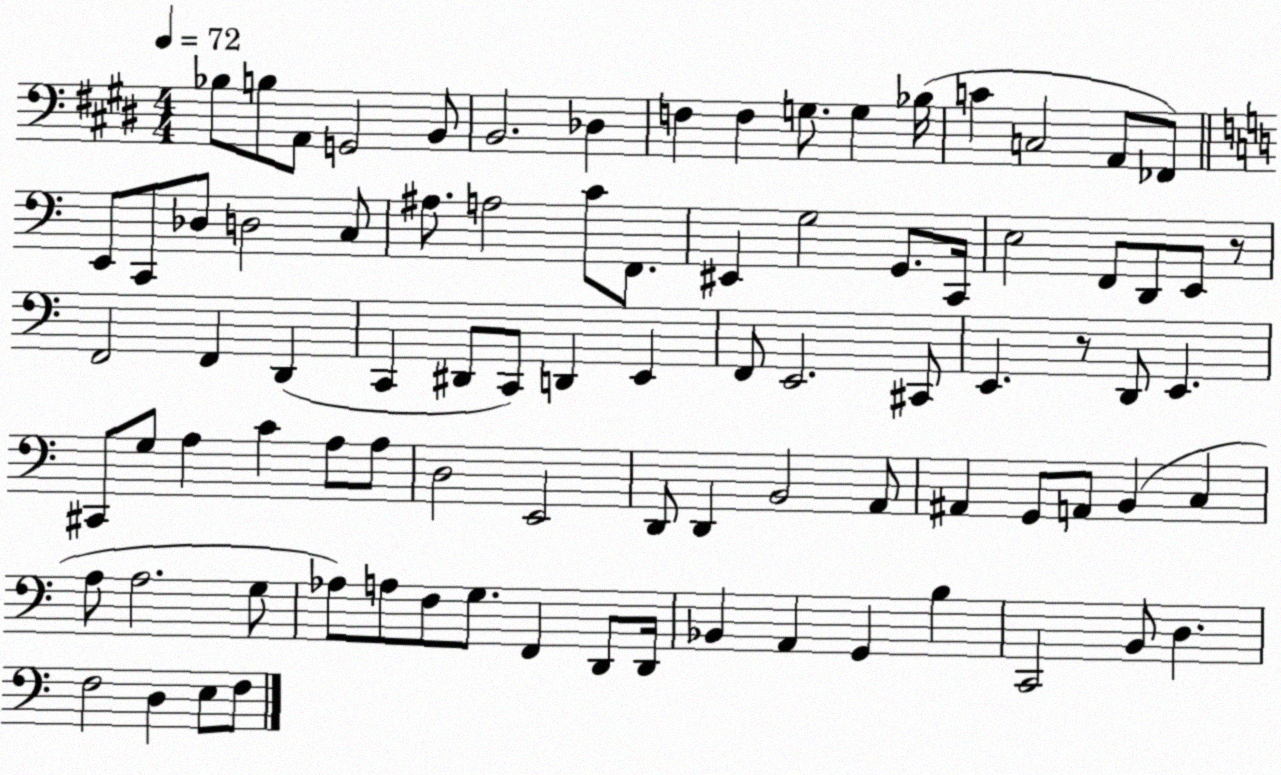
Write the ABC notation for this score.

X:1
T:
M:4/4
L:1/8
Q:1/4=72
K:E clef=bass
_B, =B, A,, =G,,4 =B,, | B,,6 _D,2 | =F,2 =F,2 =G,3/2 =G,2 (_B,/2 | =C2 =C,4 A,, _F,,) ||
K:C clef=bass
E,, C,, _D, =D,4 C, | ^A,3/2 =A,4 C F,,3/2 | ^E,,2 G,4 G,,3/2 C,,/2 | E,4 F,, D,, E,, z |
F,,4 F,,2 (D,,2 | C,,2 ^D,, C,,) =D,,2 E,,2 | F,, E,,6 ^C,, | E,,3 z D,, E,,3 |
^C,, G, A,2 =C2 A, A, | D,4 E,,4 | D,, D,,2 B,,4 A,, | ^A,,2 G,, =A,, (B,,2 C,2 |
A, A,6 G, | _A,) =A, F, G,3/2 F,,2 D,, D,,/2 | _B,,2 A,,2 G,,2 =B,2 | C,,4 B,, D,3 |
F,4 D,2 E, F, |]